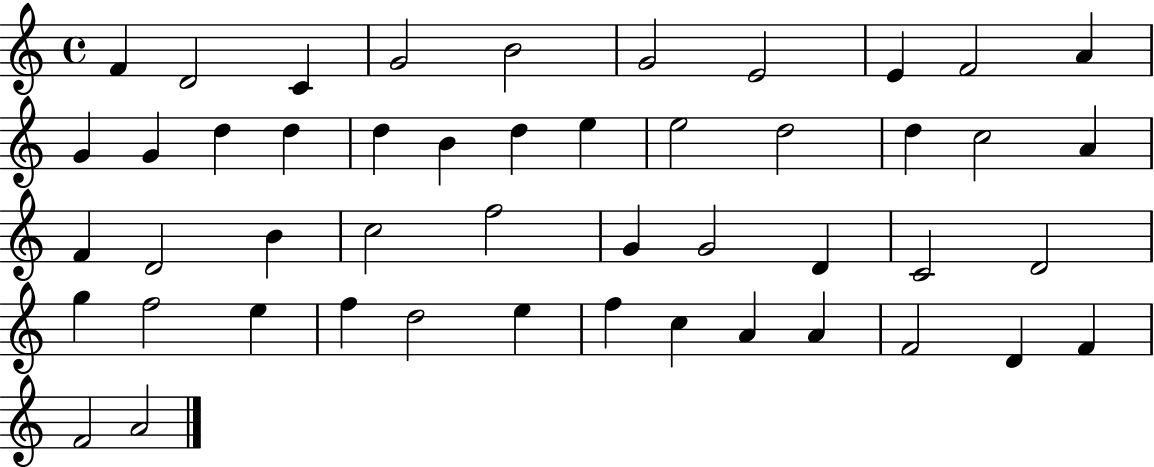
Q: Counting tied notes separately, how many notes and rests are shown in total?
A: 48